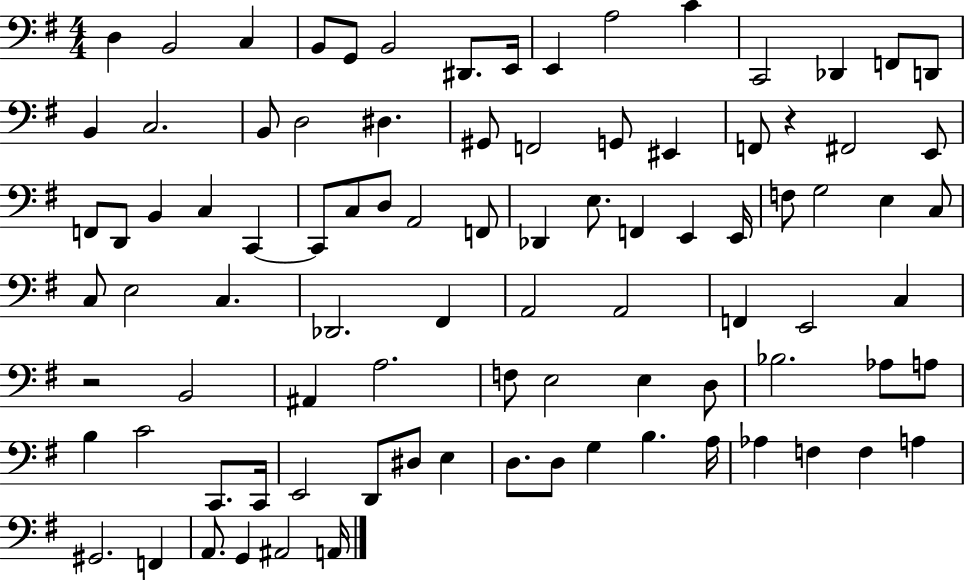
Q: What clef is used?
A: bass